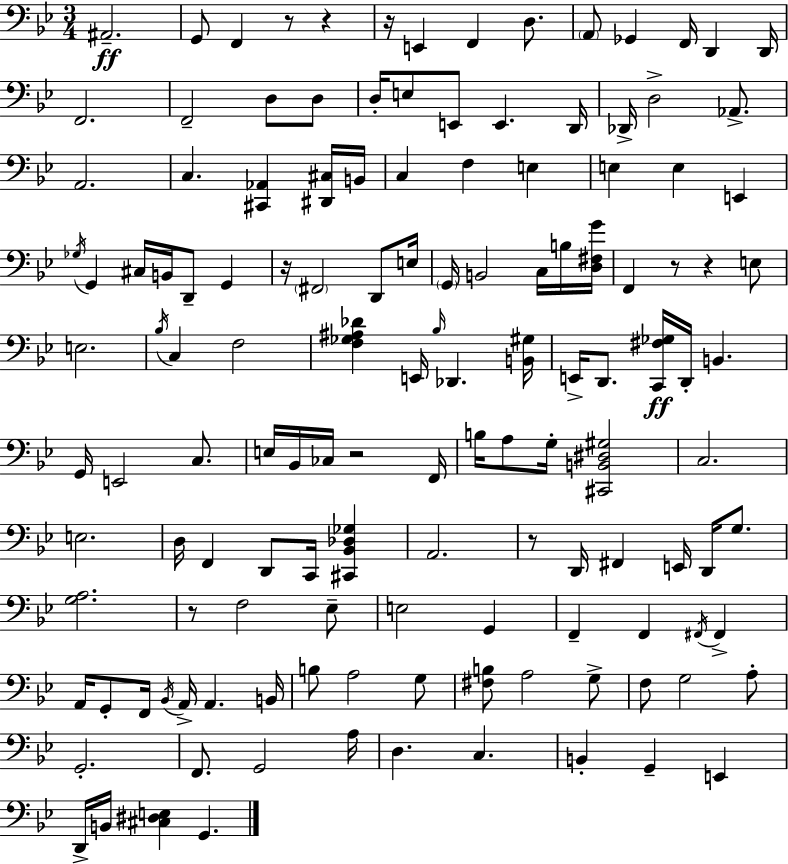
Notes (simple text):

A#2/h. G2/e F2/q R/e R/q R/s E2/q F2/q D3/e. A2/e Gb2/q F2/s D2/q D2/s F2/h. F2/h D3/e D3/e D3/s E3/e E2/e E2/q. D2/s Db2/s D3/h Ab2/e. A2/h. C3/q. [C#2,Ab2]/q [D#2,C#3]/s B2/s C3/q F3/q E3/q E3/q E3/q E2/q {Gb3/s} G2/q C#3/s B2/s D2/e G2/q R/s F#2/h D2/e E3/s G2/s B2/h C3/s B3/s [D3,F#3,G4]/s F2/q R/e R/q E3/e E3/h. {Bb3/s} C3/q F3/h [F3,Gb3,A#3,Db4]/q E2/s {Bb3/s} Db2/q. [B2,G#3]/s E2/s D2/e. [C2,F#3,Gb3]/s D2/s B2/q. G2/s E2/h C3/e. E3/s Bb2/s Cb3/s R/h F2/s B3/s A3/e G3/s [C#2,B2,D#3,G#3]/h C3/h. E3/h. D3/s F2/q D2/e C2/s [C#2,Bb2,Db3,Gb3]/q A2/h. R/e D2/s F#2/q E2/s D2/s G3/e. [G3,A3]/h. R/e F3/h Eb3/e E3/h G2/q F2/q F2/q {F#2/s} F#2/q A2/s G2/e F2/s {Bb2/s} A2/s A2/q. B2/s B3/e A3/h G3/e [F#3,B3]/e A3/h G3/e F3/e G3/h A3/e G2/h. F2/e. G2/h A3/s D3/q. C3/q. B2/q G2/q E2/q D2/s B2/s [C#3,D#3,E3]/q G2/q.